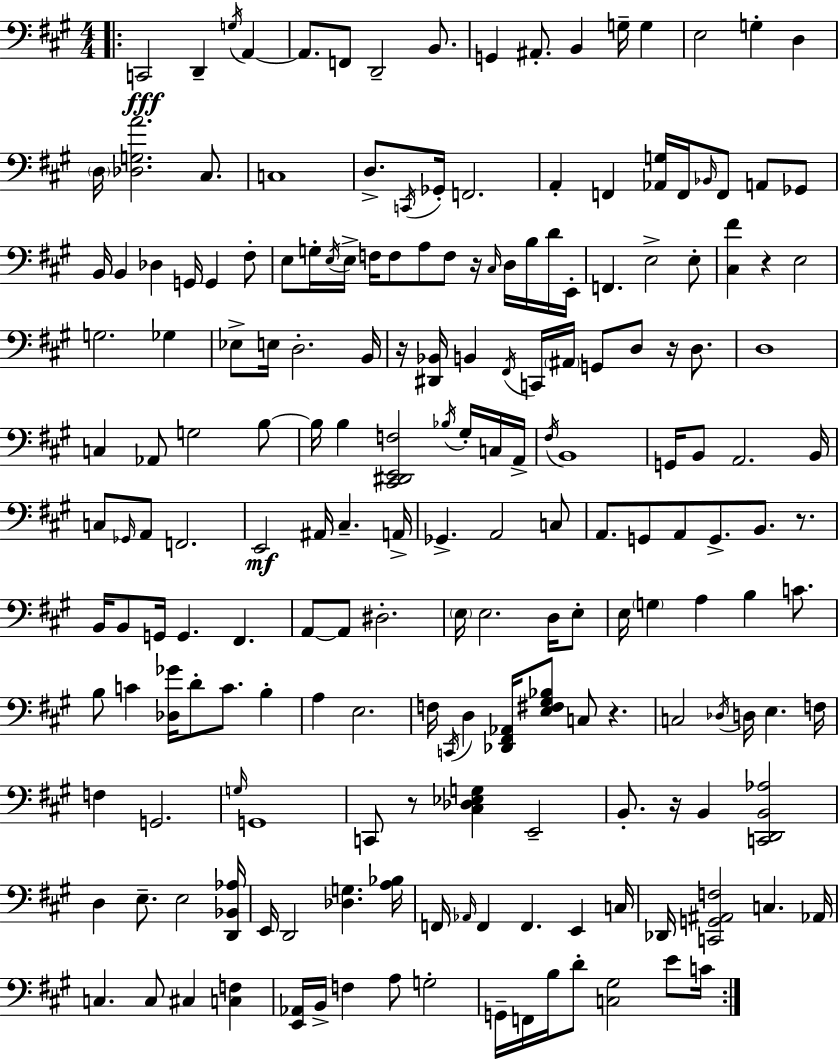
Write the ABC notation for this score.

X:1
T:
M:4/4
L:1/8
K:A clef=bass
|: !fff!=C,,4 !tenuto!D,,2 {/=G,/2} A,,2- | A,,3/2 =F,, !tenuto!D,,4 B,,3/2 | =G,,2 .^A,,3/2 B,,2 !tenuto!=G,/2 =G,2 | E,4 .=G,2 D,2 |
D,/2 [_D,=G,A]6 C,3/2 | =C,8 | !accent!D,3/2 {/=C,,/2} ._G,,/2 =F,,6 | .A,,2 =F,,2 [_A,,=G,]/2 =F,,/2 {_B,,/2} =F,, =A,, _G,, |
B,,/2 B,,2 _D,2 =G,,/2 =G,,2 .F, | E, .=G,/2 {/E,/2} !accent!E,/2 =F,/2 =F, A, =F, z/2 {C,/2} D,/2 B,/2 D/2 .E,,/2 | =F,,3 !accent!E,4 .E, | [C,F]2 z2 E,4 |
=G,6 _G,2 | !accent!_E, =E,/2 .D,6 B,,/2 | z/2 [^D,,_B,,]/2 =B,,2 {/F,,/2} =C,,/2 ^A,,/2 =G,, =D, z/2 =D,3/2 | D,8 |
=C,2 _A,, =G,4 B,- | B,/2 B,2 [C,,^D,,E,,=F,]4 {/_B,/2} .G,/2 =C,/2 !accent!A,,/2 | {/F,/2} B,,8 | =G,,/2 B,, A,,6 B,,/2 |
=C, {_G,,/2} A,, =F,,6 | !mf!E,,4 ^A,,/2 !tenuto!C,3 !accent!=A,,/2 | !accent!_G,,3 A,,4 =C, | A,,3/2 =G,, A,, !accent!=G,,3/2 B,,3/2 z3/2 |
B,,/2 B,, =G,,/2 =G,,3 F,,3 | A,,- A,, .^D,6 | E,/2 E,6 D,/2 .E, | E,/2 =G,2 A,2 B,2 =C3/2 |
B, =C2 [_D,_G]/2 .=D =C3/2 .B,2 | A,2 E,6 | =F,/2 {/=C,,/2} D,2 [_D,,^F,,_A,,]/2 [E,^F,G,_B,] =C, z3 | =C,4 {/_D,/2} =D,/2 E,3 =F,/2 |
=F,2 =G,,6 | {=G,/2} =G,,8 | =C,, z [^C,_D,_E,=G,]2 !tenuto!=E,,4 | .B,,3/2 z/2 B,,2 [=C,,D,,B,,_A,]4 |
D,2 !tenuto!E,3/2 E,4 [D,,_B,,_A,]/2 | E,,/2 D,,4 [_D,=G,]3 [A,_B,]/2 | =F,,/2 {_A,,/2} =F,,2 =F,,3 E,,2 =C,/2 | _D,,/2 [=C,,=G,,^A,,=F,]4 =C,3 _A,,/2 |
=C,3 =C, ^C,2 [=C,=F,]2 | [E,,_A,,]/2 !accent!B,,/2 =F,2 =A, .=G,4 | !tenuto!=G,,/2 =F,,/2 B,/2 .D [=C,^G,]4 E =C/2 :|